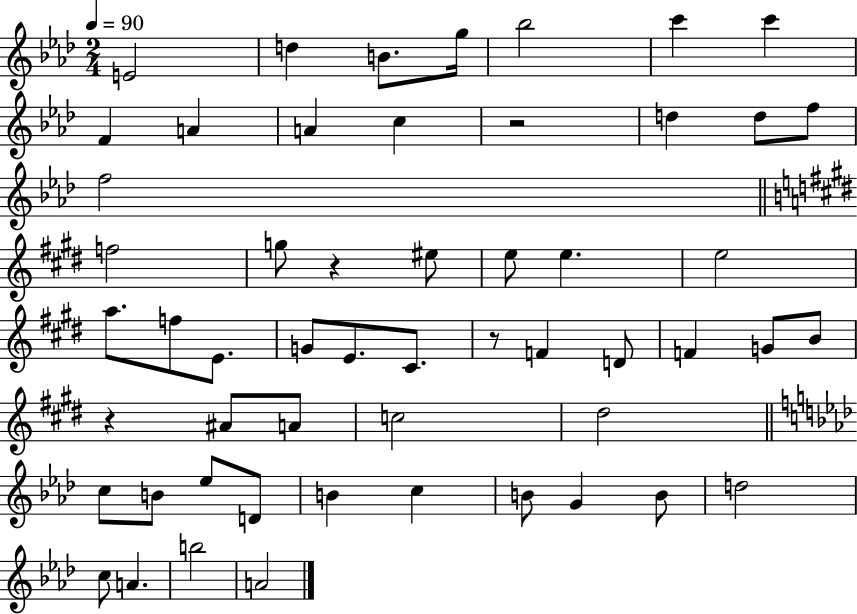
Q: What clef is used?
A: treble